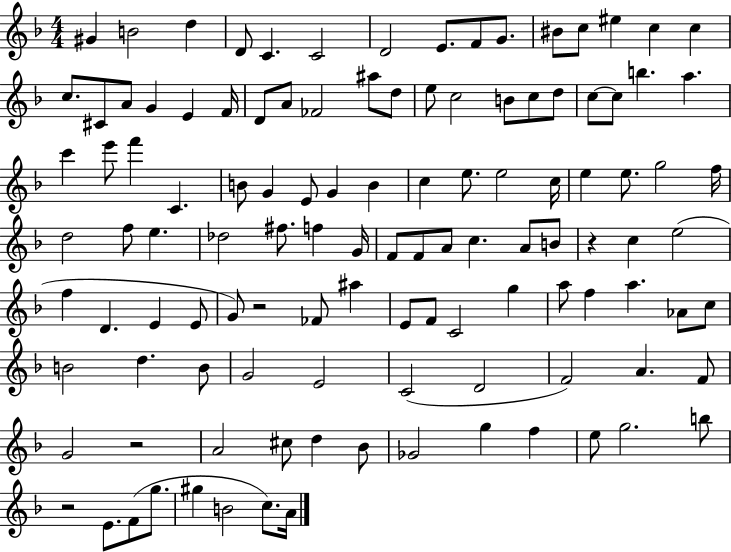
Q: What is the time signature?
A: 4/4